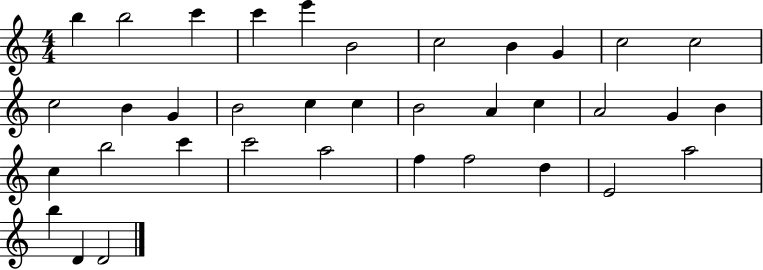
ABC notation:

X:1
T:
M:4/4
L:1/8
K:C
b2 b4 c'2 | c'2 e'2 B4 | c4 B2 G2 | c4 c4 |
c4 B2 G2 | B4 c2 c2 | B4 A2 c2 | A4 G2 B2 |
c2 b4 c'2 | c'4 a4 | f2 f4 d2 | E4 a4 |
b2 D2 D4 |]